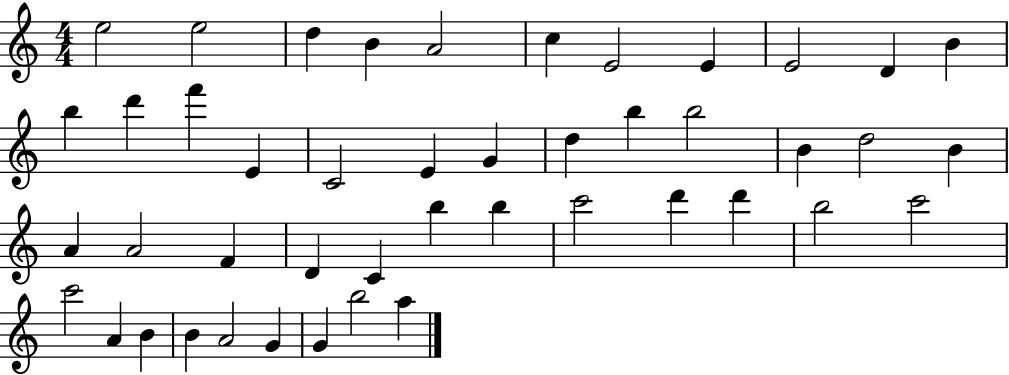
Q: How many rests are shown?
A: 0